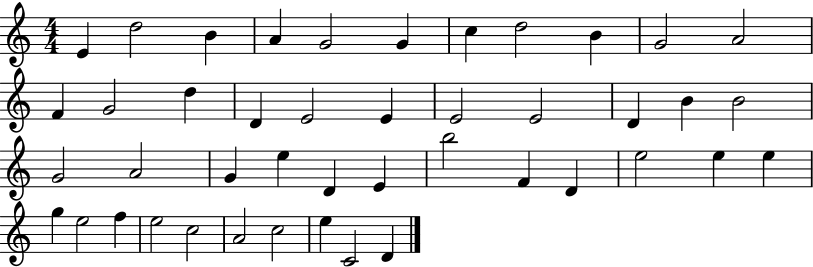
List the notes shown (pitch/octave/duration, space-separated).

E4/q D5/h B4/q A4/q G4/h G4/q C5/q D5/h B4/q G4/h A4/h F4/q G4/h D5/q D4/q E4/h E4/q E4/h E4/h D4/q B4/q B4/h G4/h A4/h G4/q E5/q D4/q E4/q B5/h F4/q D4/q E5/h E5/q E5/q G5/q E5/h F5/q E5/h C5/h A4/h C5/h E5/q C4/h D4/q